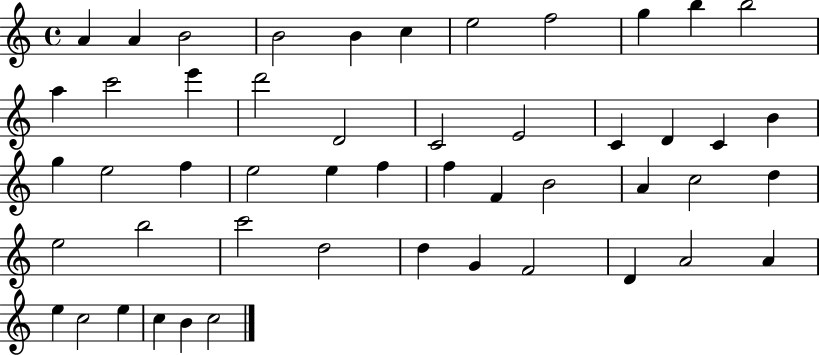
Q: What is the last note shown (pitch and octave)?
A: C5